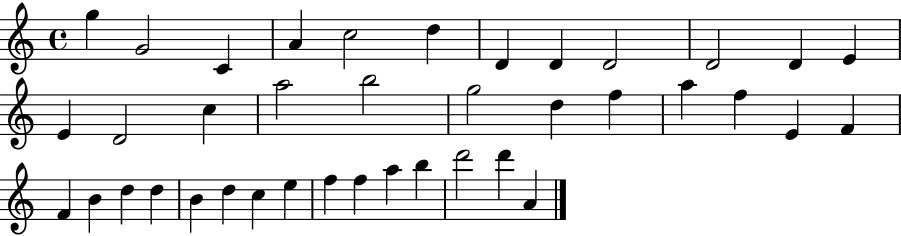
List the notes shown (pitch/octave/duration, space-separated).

G5/q G4/h C4/q A4/q C5/h D5/q D4/q D4/q D4/h D4/h D4/q E4/q E4/q D4/h C5/q A5/h B5/h G5/h D5/q F5/q A5/q F5/q E4/q F4/q F4/q B4/q D5/q D5/q B4/q D5/q C5/q E5/q F5/q F5/q A5/q B5/q D6/h D6/q A4/q